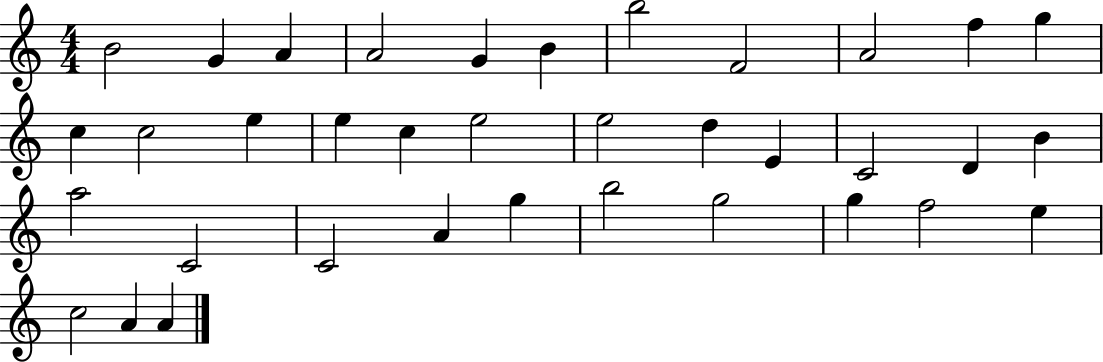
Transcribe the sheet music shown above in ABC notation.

X:1
T:
M:4/4
L:1/8
K:C
B4 G2 A2 | A4 G2 B2 | b4 F4 | A4 f2 g2 |
c2 c4 e2 | e2 c2 e4 | e4 d2 E2 | C4 D2 B2 |
a4 C4 | C4 A2 g2 | b4 g4 | g2 f4 e2 |
c4 A2 A2 |]